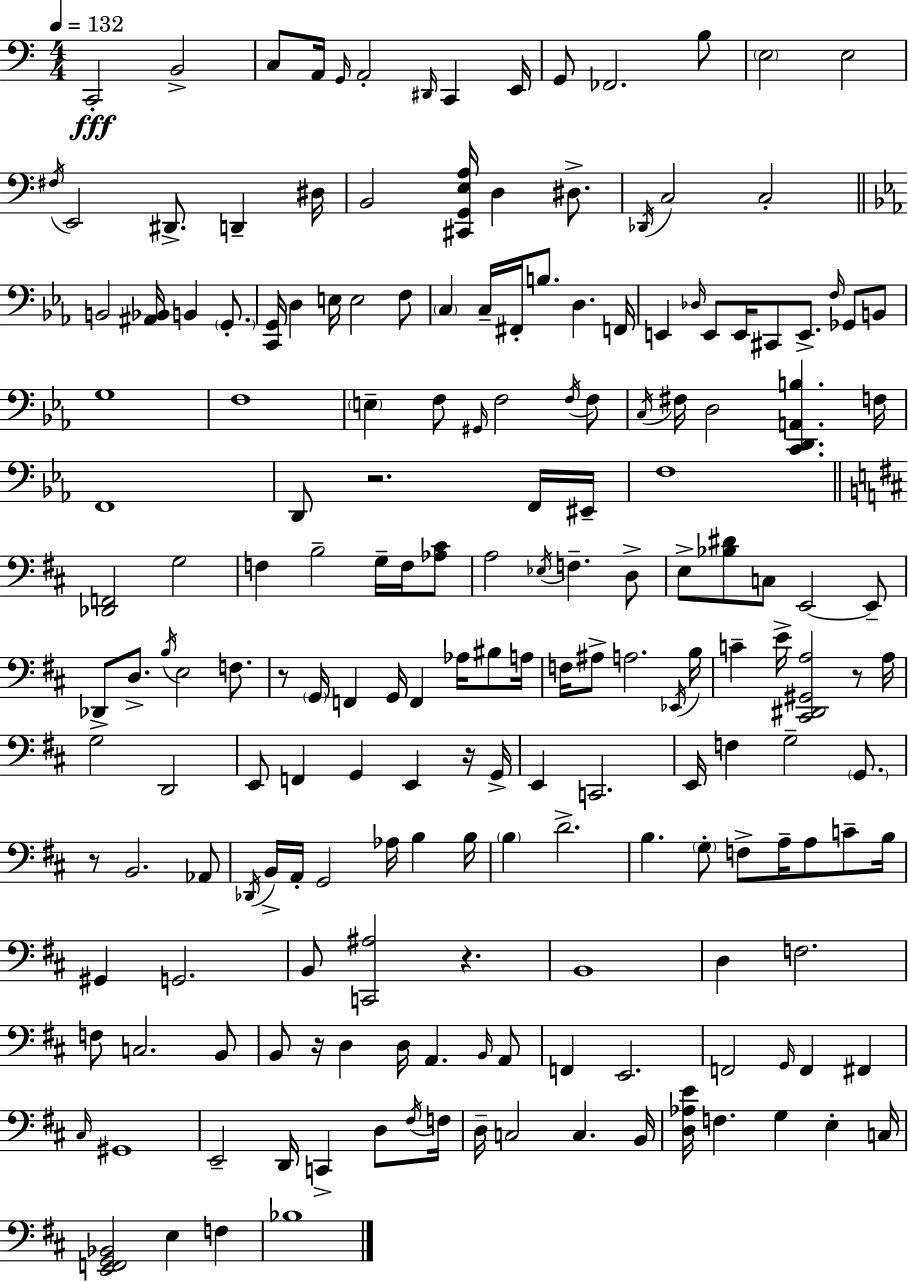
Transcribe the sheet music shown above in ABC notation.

X:1
T:
M:4/4
L:1/8
Q:1/4=132
K:C clef=bass
!fff!.C,,4 !accent!B,,4 | C, A,,/2 {G,,/2} .A,,4 {^D,,/2} C,,2 E,,/2 | G,, _F,,6 B, | E,4 E,4 |
{/^F,/2} E,,4 !accent!^D,,3/2 !tenuto!=D,,2 ^D,/2 | B,,4 [^C,,G,,E,A,]/2 D,2 !accent!^D,3/2 | {/_D,,/2} C,4 .C,4 ||
K:Eb clef=bass
=B,,4 [^A,,_B,,]/2 =B,,2 .G,,3/2 | [C,,G,,]/2 D,2 =E,/2 =E,4 F, | C,2 !tenuto!C,/2 .^F,,/2 =B,3/2 D,3 =F,,/2 | =E,,2 {_D,/2} =E,, =E,,/2 ^C,, !accent!=E,,3/2 {F,/2} _G,, =B,, |
G,8 | F,8 | !tenuto!=E,2 F, {^G,,/2} F,4 {/F,/2} F, | {/C,/2} ^F,/2 D,4 [C,,D,,=A,,=B,]3 =F,/2 |
F,,8 | D,, z6 F,,/2 !tenuto!^E,,/2 | F,8 ||
K:Bm clef=bass
[_D,,=F,,]4 G,4 | =F,2 !tenuto!B,4 !tenuto!G,/2 =F,/2 [_A,C] | A,4 {/_E,/2} !tenuto!=F,3 !accent!D, | !accent!E, [_B,^D] =C, E,,4- !tenuto!E,, |
!accent!_D,, !accent!=D,3/2 {/B,/2} E,4 =F,3/2 | z G,,/2 =F,,2 G,,/2 =F,,2 _A,/2 ^B, =A,/2 | =F,/2 !accent!^A, =A,6 {/_E,,/2} B,/2 | !tenuto!=C2 !accent!E/2 [^C,,^D,,^G,,A,]4 z A,/2 |
G,4 D,,4 | E,, =F,,2 G,,2 E,,2 z/2 !accent!G,,/2 | E,,2 =C,,6 | E,,/2 =F,2 !tenuto!G,4 G,,3/2 |
z B,,6 _A,, | {/_D,,/2} !accent!B,,/2 .A,,/2 G,,4 _A,/2 B,2 B,/2 | B,2 !accent!D6 | B,3 .G, !accent!=F, !tenuto!A,/2 A, !tenuto!=C B,/2 |
^G,,2 =G,,6 | B,, [=C,,^A,]4 z3 | B,,8 | D,2 =F,6 |
=F, =C,6 B,, | B,, z/2 D,2 D,/2 A,,3 {B,,/2} A,, | =F,,2 E,,6 | =F,,4 {G,,/2} =F,,2 ^F,,2 |
{C,/2} ^G,,8 | !tenuto!E,,4 D,,/2 !accent!=C,,2 D, {/F,/2} =F,/2 | !tenuto!D,/2 =C,4 =C,3 B,,/2 | [D,_A,E]/2 =F,3 G,2 .E,2 =C,/2 |
[E,,=F,,G,,_B,,]4 E,2 =F,2 | _B,8 |]